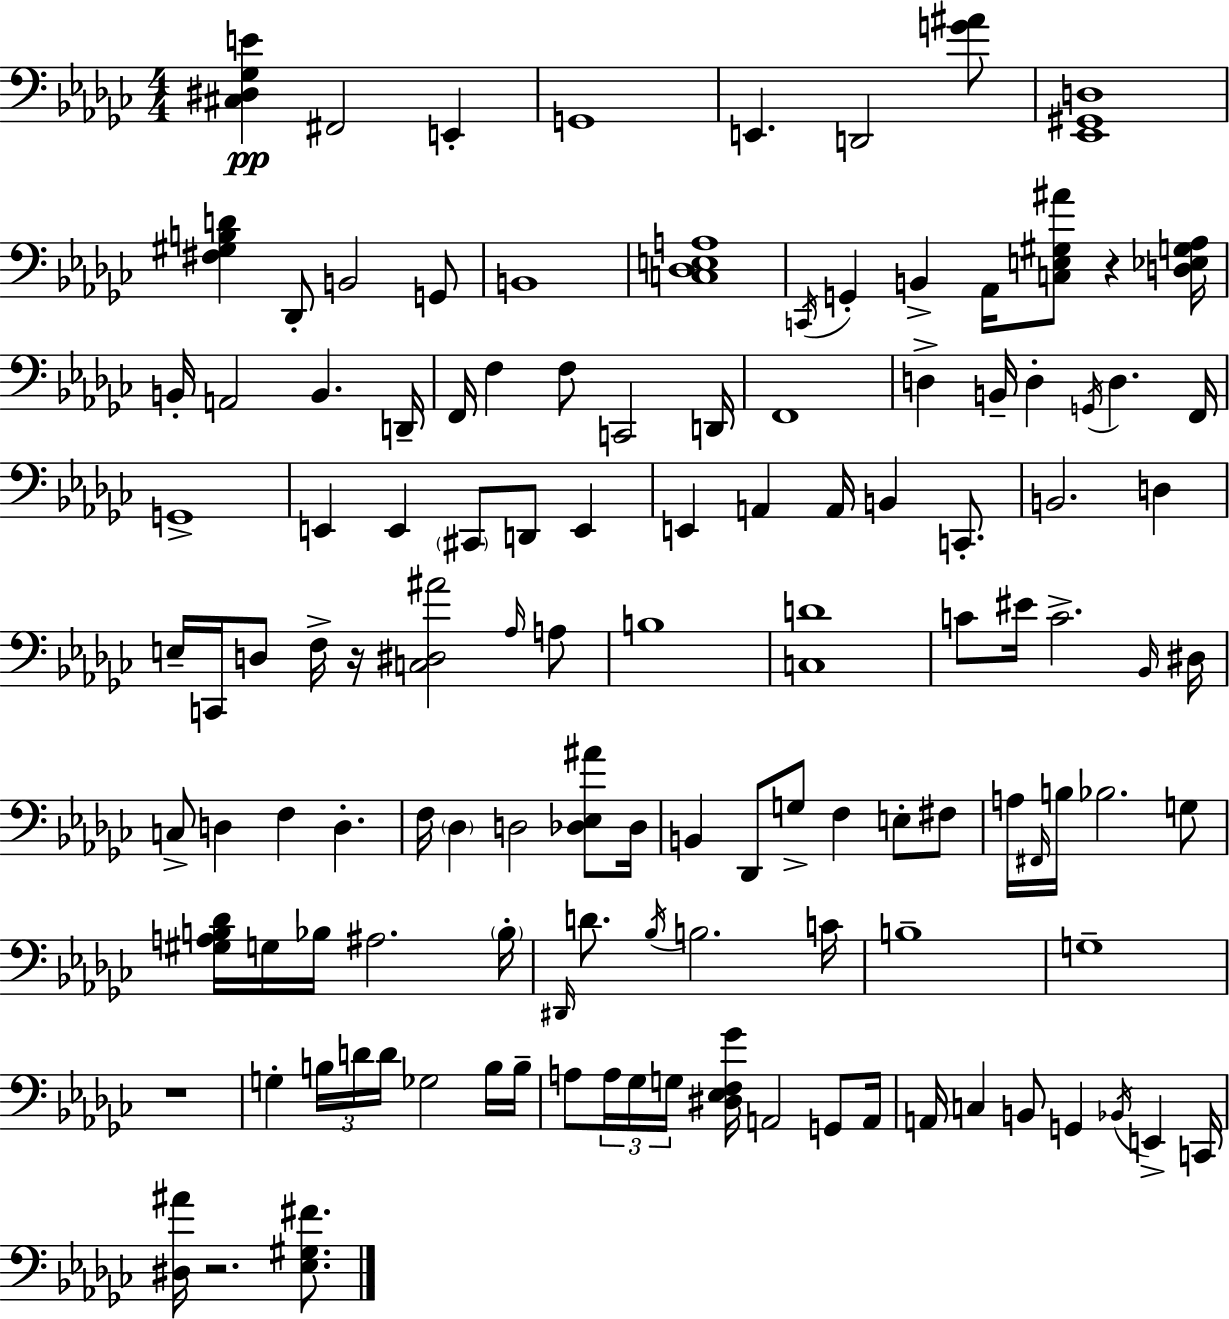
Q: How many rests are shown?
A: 4